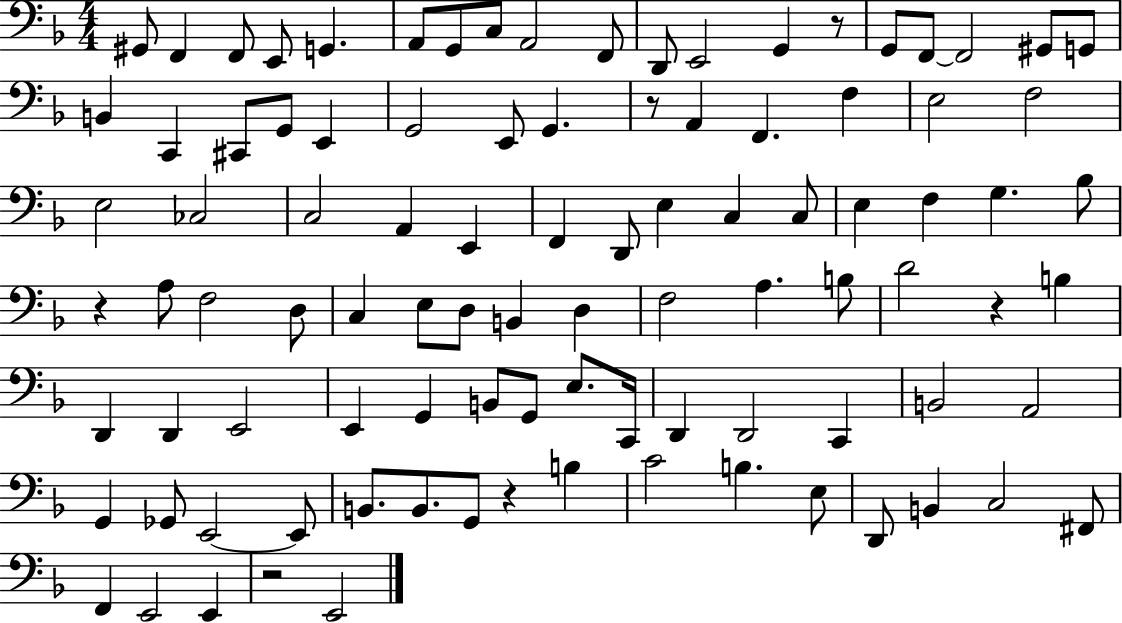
X:1
T:
M:4/4
L:1/8
K:F clef=bass
^G,, F,,2 F,, E,, =G,,3 | A,, G,, C, A,,4 F,, | D,, E,,4 G,,2 z | G,, F,,- F,,4 ^G,, =G,, |
=B,,2 C,,2 ^C,, G,, E,,2 | G,,4 E,, G,,3 | z A,,2 F,,3 F,2 | E,4 F,4 |
E,4 _C,4 | C,4 A,,2 E,,2 | F,,2 D,, E,2 C,2 C, | E,2 F,2 G,3 B, |
z2 A, F,4 D, | C,2 E, D, =B,,2 D,2 | F,4 A,3 =B, | D4 z2 =B,2 |
D,,2 D,,2 E,,4 | E,,2 G,,2 =B,, G,, E,3/2 C,,/2 | D,,2 D,,4 C,,2 | =B,,4 A,,4 |
G,,2 _G,, E,,4- E,, | =B,,3/2 =B,,3/2 G,, z2 =B,2 | C4 =B,3 E, | D,, =B,,2 C,4 ^F,, |
F,,2 E,,4 E,,2 | z4 E,,4 |]